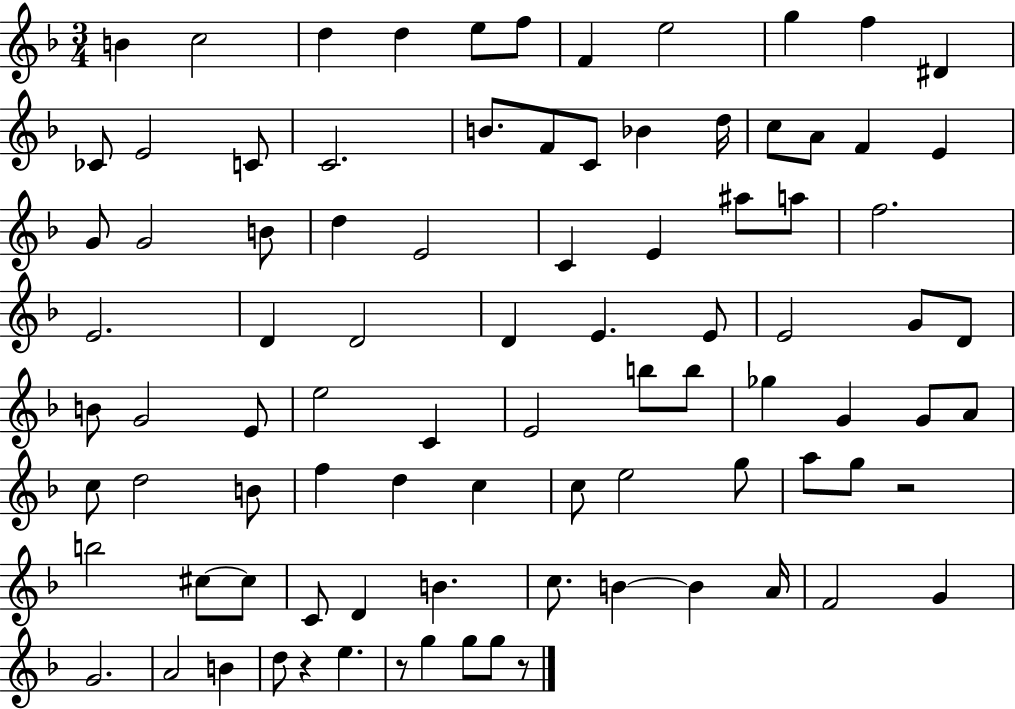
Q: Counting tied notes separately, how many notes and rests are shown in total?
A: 90